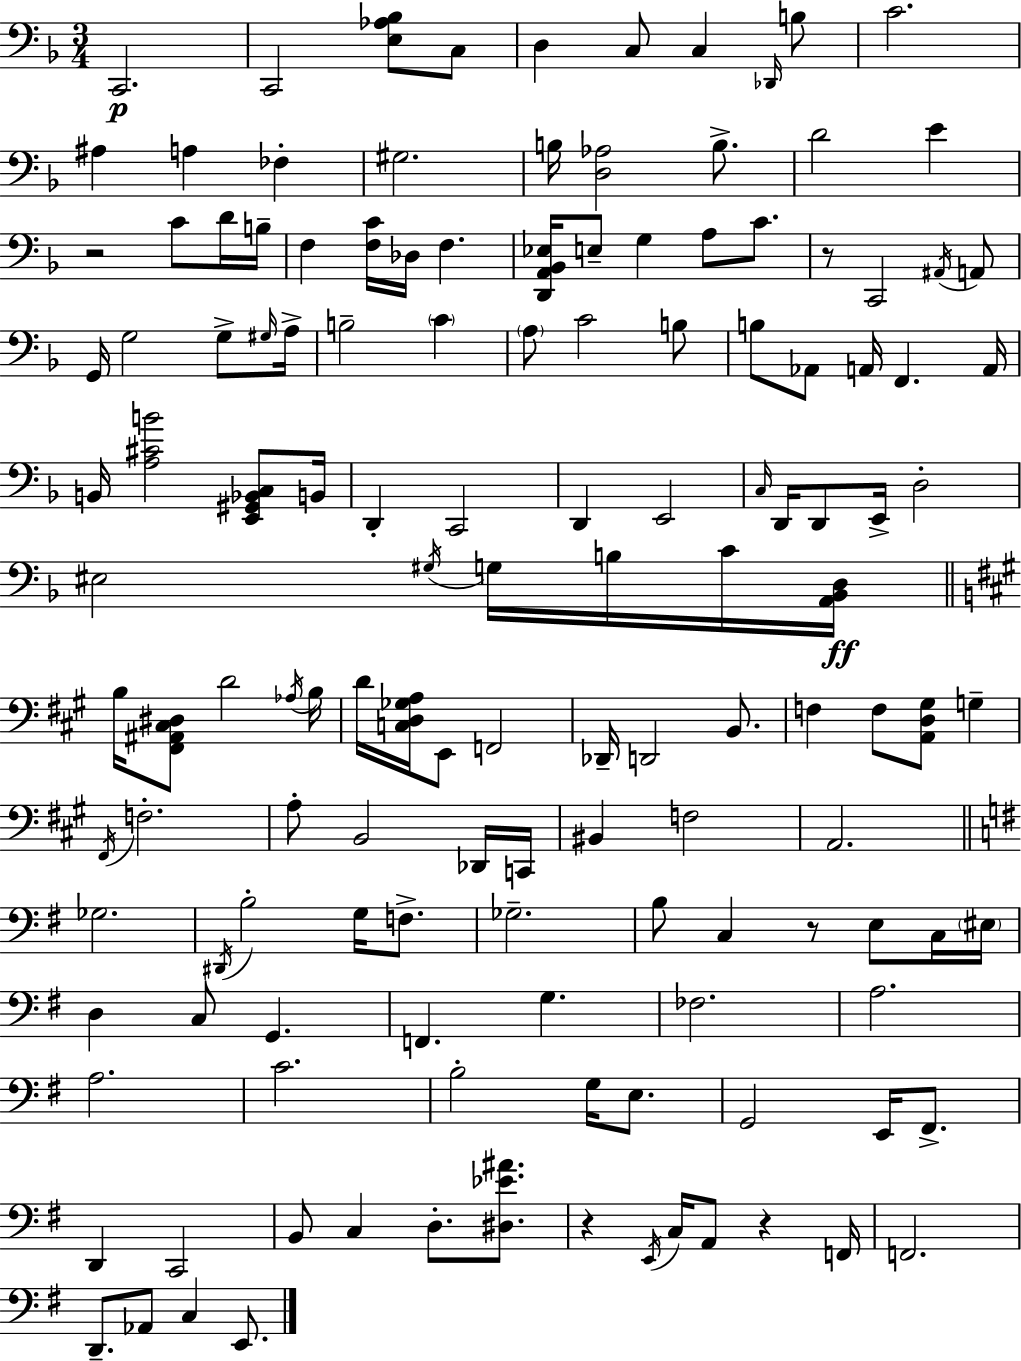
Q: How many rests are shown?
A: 5